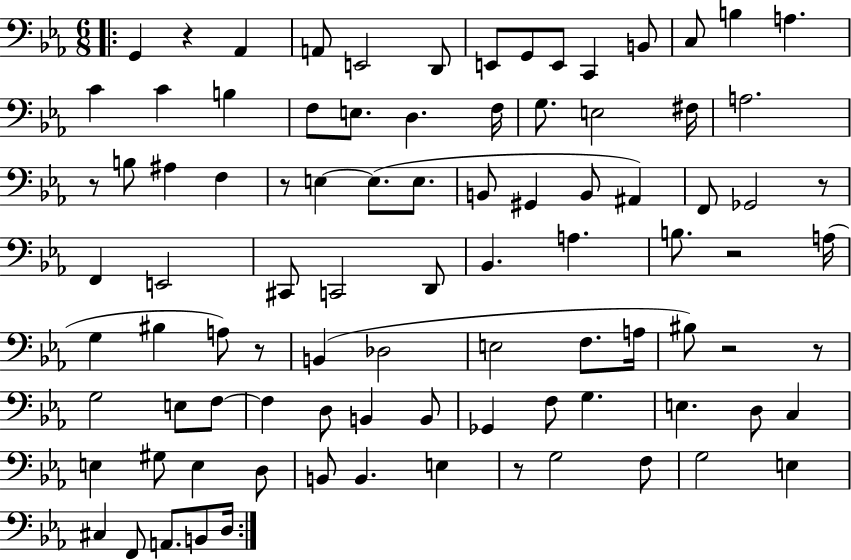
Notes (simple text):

G2/q R/q Ab2/q A2/e E2/h D2/e E2/e G2/e E2/e C2/q B2/e C3/e B3/q A3/q. C4/q C4/q B3/q F3/e E3/e. D3/q. F3/s G3/e. E3/h F#3/s A3/h. R/e B3/e A#3/q F3/q R/e E3/q E3/e. E3/e. B2/e G#2/q B2/e A#2/q F2/e Gb2/h R/e F2/q E2/h C#2/e C2/h D2/e Bb2/q. A3/q. B3/e. R/h A3/s G3/q B#3/q A3/e R/e B2/q Db3/h E3/h F3/e. A3/s B#3/e R/h R/e G3/h E3/e F3/e F3/q D3/e B2/q B2/e Gb2/q F3/e G3/q. E3/q. D3/e C3/q E3/q G#3/e E3/q D3/e B2/e B2/q. E3/q R/e G3/h F3/e G3/h E3/q C#3/q F2/e A2/e. B2/e D3/s